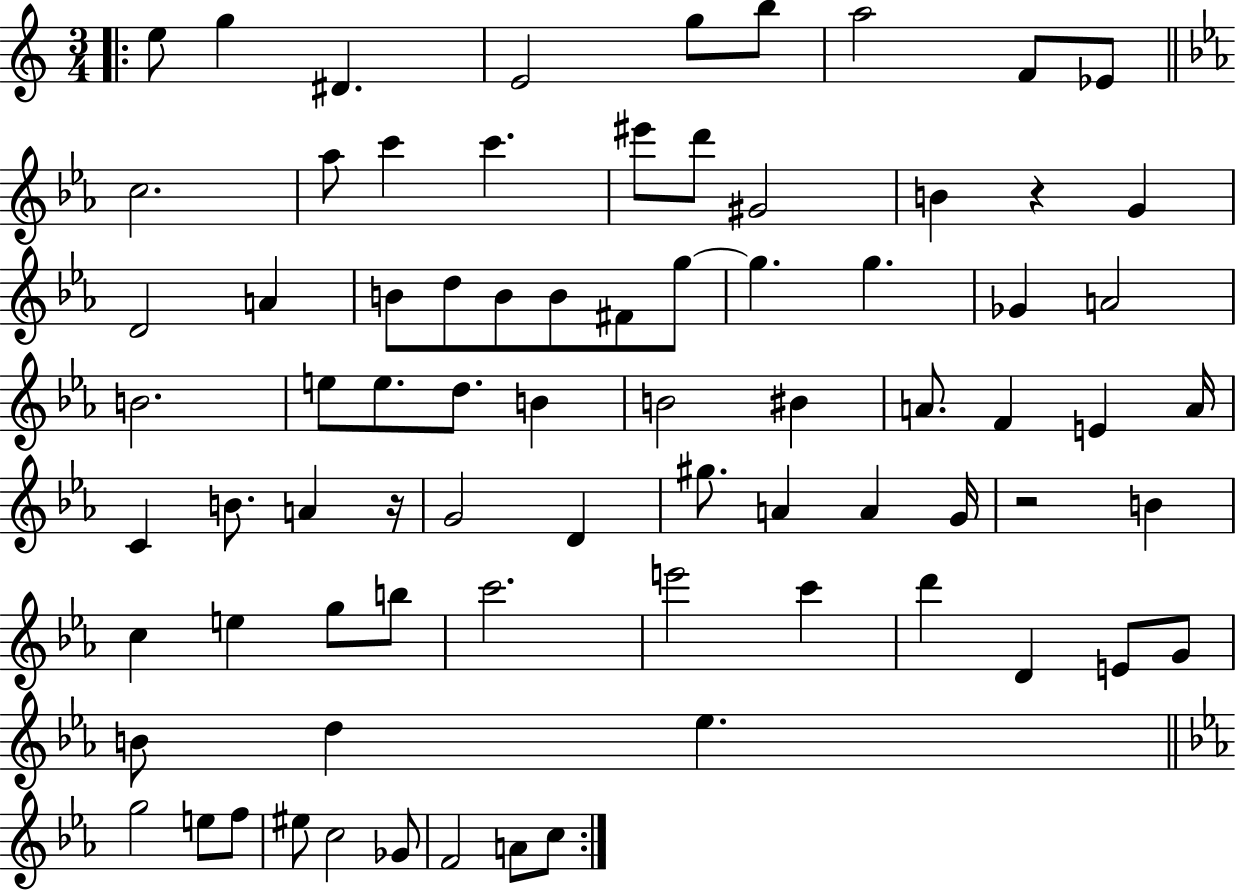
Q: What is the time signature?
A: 3/4